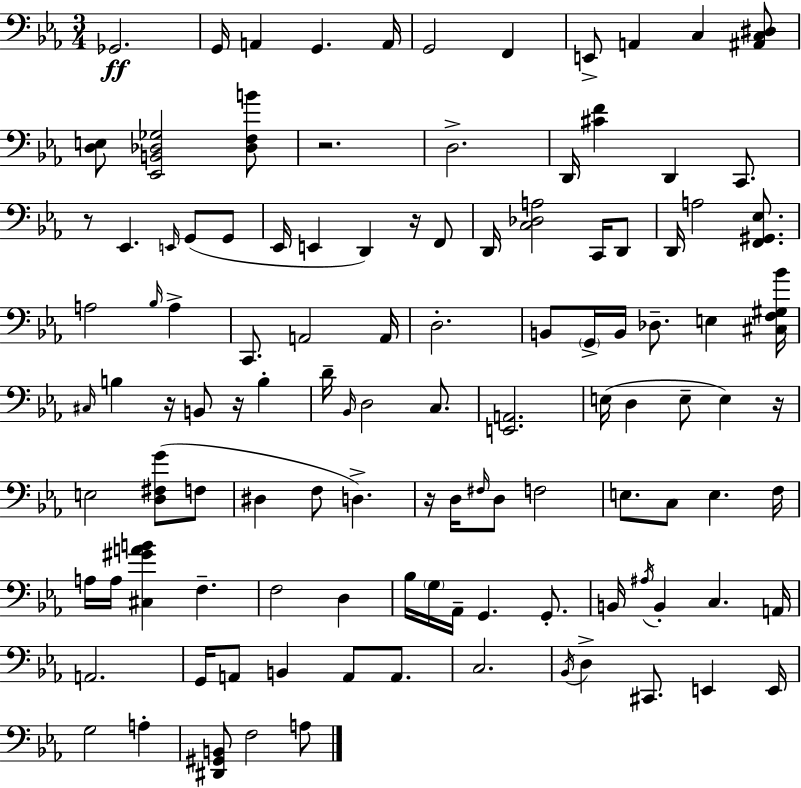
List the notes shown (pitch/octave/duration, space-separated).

Gb2/h. G2/s A2/q G2/q. A2/s G2/h F2/q E2/e A2/q C3/q [A#2,C3,D#3]/e [D3,E3]/e [Eb2,B2,Db3,Gb3]/h [Db3,F3,B4]/e R/h. D3/h. D2/s [C#4,F4]/q D2/q C2/e. R/e Eb2/q. {E2/s} G2/e G2/e Eb2/s E2/q D2/q R/s F2/e D2/s [C3,Db3,A3]/h C2/s D2/e D2/s A3/h [F2,G#2,Eb3]/e. A3/h {Bb3/s} A3/q C2/e. A2/h A2/s D3/h. B2/e G2/s B2/s Db3/e. E3/q [C#3,F3,G#3,Bb4]/s {C#3/s} B3/q R/s B2/e R/s B3/q D4/s {Bb2/s} D3/h C3/e. [E2,A2]/h. E3/s D3/q E3/e E3/q R/s E3/h [D3,F#3,G4]/e F3/e D#3/q F3/e D3/q. R/s D3/s {F#3/s} D3/e F3/h E3/e. C3/e E3/q. F3/s A3/s A3/s [C#3,G#4,A4,B4]/q F3/q. F3/h D3/q Bb3/s G3/s Ab2/s G2/q. G2/e. B2/s {A#3/s} B2/q C3/q. A2/s A2/h. G2/s A2/e B2/q A2/e A2/e. C3/h. {Bb2/s} D3/q C#2/e. E2/q E2/s G3/h A3/q [D#2,G#2,B2]/e F3/h A3/e